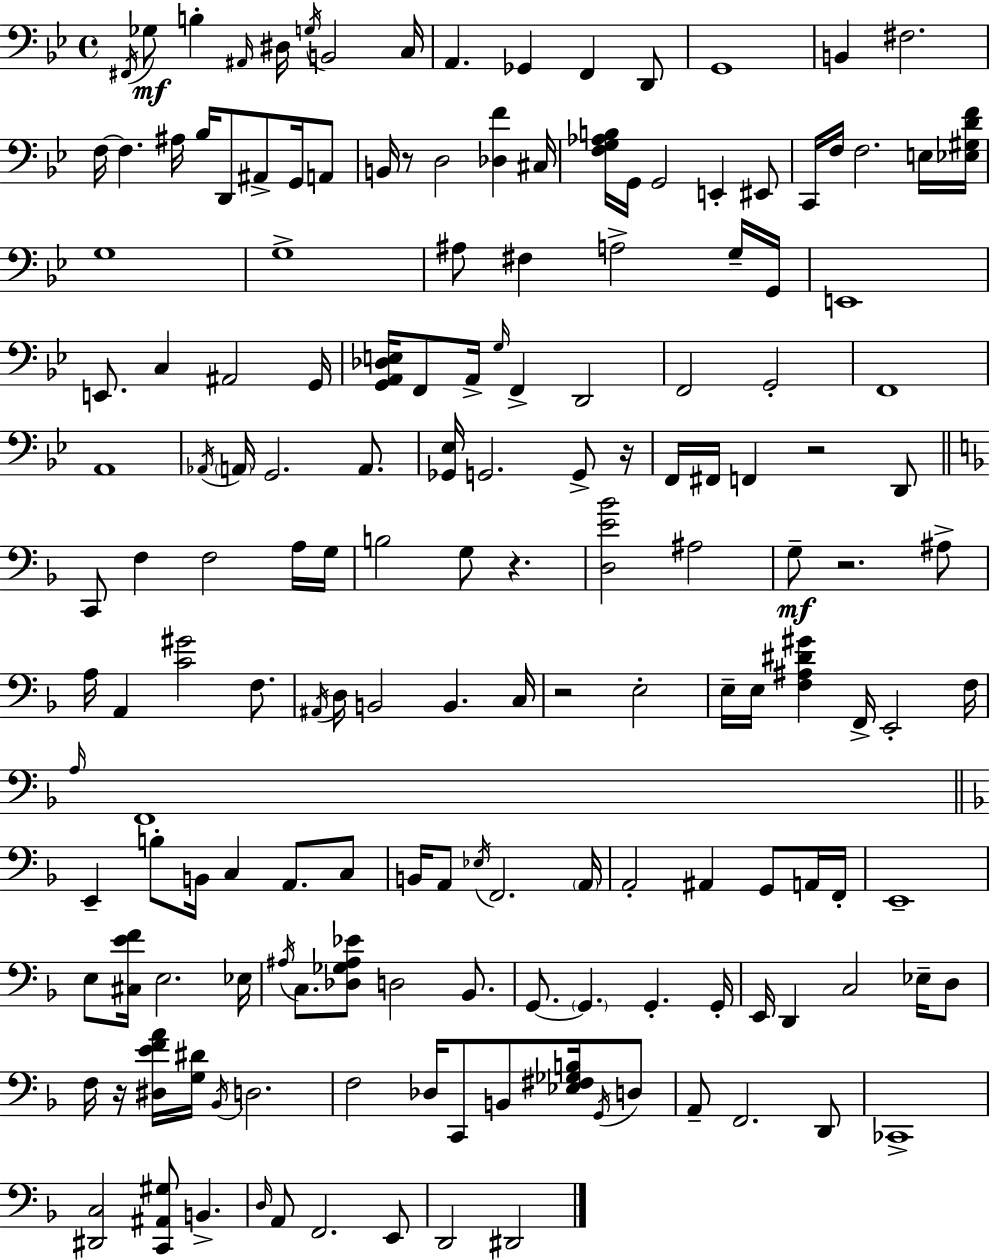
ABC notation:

X:1
T:
M:C
L:1/8
K:Bb clef=bass
{/^F,,/2} !mf!_G, .=B,2 {^A,,/2} ^D,/2 {/=G,/2} =B,,4 C,/2 | A,,3 _G,,2 F,,2 D,, | G,,8 | =B,,2 ^F,6 |
F,/2- F,3 ^A,/2 B,/2 D,, !accent!^A,, G,,/2 =A,, | =B,,/2 z D,4 [_D,F]2 ^C,/2 | [F,G,_A,=B,]/2 G,,/2 G,,4 .=E,,2 ^E,, | C,,/2 F,/2 F,6 =E,/2 [_E,^G,DF]/2 |
G,8 | !accent!G,8 | ^A, ^F,2 !accent!=A,4 !tenuto!G,/2 G,,/2 | =E,,8 |
=E,,3/2 C,2 ^A,,4 G,,/2 | [G,,A,,_D,=E,]/2 F,, !accent!A,,/2 {G,/2} !accent!F,,2 =D,,4 | F,,4 .G,,4 | F,,8 |
A,,8 | {/_A,,/2} =A,,/2 G,,6 =A,,3/2 | [_G,,E,]/2 =G,,6 !accent!=G,, z/2 | F,,/2 ^F,,/2 =F,,2 z4 D,, ||
K:F clef=bass
C,, F,2 F,4 A,/2 G,/2 | =B,4 G, z3 | [D,EB]4 ^A,4 | !mf!!tenuto!G, z6 !accent!^A, |
A,/2 A,,2 [C^G]4 F,3/2 | {/^A,,/2} D,/2 =B,,4 =B,,3 C,/2 | z4 .E,4 | !tenuto!E,/2 E,/2 [F,^A,^D^G]2 !accent!F,,/2 .E,,4 F,/2 |
{A,/2} F,,8 ||
K:Dm clef=bass
!tenuto!E,,2 .=B, =B,,/2 C,2 A,,3/2 C, | =B,,/2 A,, {/_E,/2} F,,6 A,,/2 | .A,,4 ^A,,2 G,, =A,,/2 .F,,/2 | !tenuto!E,,8 |
E, [^C,EF]/2 E,6 _E,/2 | {/^A,/2} C,3/2 [_D,_G,^A,_E] =D,4 B,,3/2 | G,,3/2- G,,3 .G,,3 .G,,/2 | E,,/2 D,,2 C,4 !tenuto!_E,/2 D, |
F,/2 z/2 [^D,EFA]/2 [G,^D]/2 {/B,,/2} =D,6 | F,4 _D,/2 C,, =B,, [_E,^F,_G,=B,]/2 {/=G,,/2} =D, | !tenuto!A,, F,,6 D,, | !accent!_C,,8 |
[^D,,C,]4 [C,,^A,,^G,] !accent!=B,,3 | {D,/2} A,, F,,6 E,, | D,,4 ^D,,4 |]